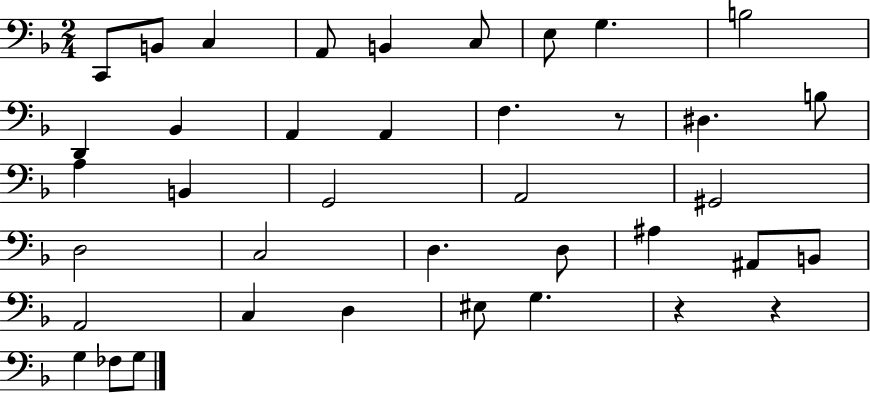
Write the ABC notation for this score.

X:1
T:
M:2/4
L:1/8
K:F clef=bass
C,, =B,, C,2 | A,, =B,,2 C, | E, G,3 | =B,4 |
D,,2 B,,2 | A,,2 A,,2 | F,3 z | ^D,3 =B, |
A,2 =B,,2 | G,,4 | A,,4 | ^G,,4 |
D,4 | C,4 | D,3 D, | ^A,2 ^A,, =B,, |
A,,4 | C,2 D,2 | ^E, G,3 | z2 z2 |
G,2 _F, G, |]